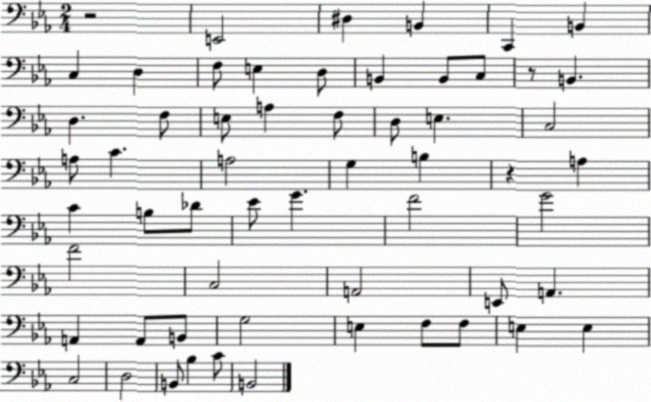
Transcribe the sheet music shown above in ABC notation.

X:1
T:
M:2/4
L:1/8
K:Eb clef=bass
z4 | =E,,4 | ^D,2 =B,,2 | C,,2 =B,,2 |
C,2 D,2 | F, =E,2 D, | =B,,2 =B,, C, | z =B,,3 |
D,3 F, | =E, =A,2 F, | D, =E,3 | C,4 |
=A, C3 | =A,4 | G,2 =B,2 | z2 =A,2 |
C2 =B, _D | E G3 | F4 | G4 |
F4 | C,4 | =A,,4 | =E,, =A,,3 |
=A,,2 =A,, =B,, | G,4 | =E,2 F, F, | =E,2 =E,2 |
C,4 | D,4 | =B,, _B,2 C | =B,,4 |]